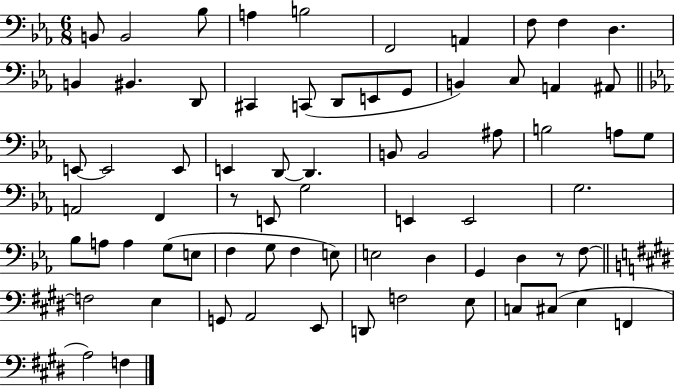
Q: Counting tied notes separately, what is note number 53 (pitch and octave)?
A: G2